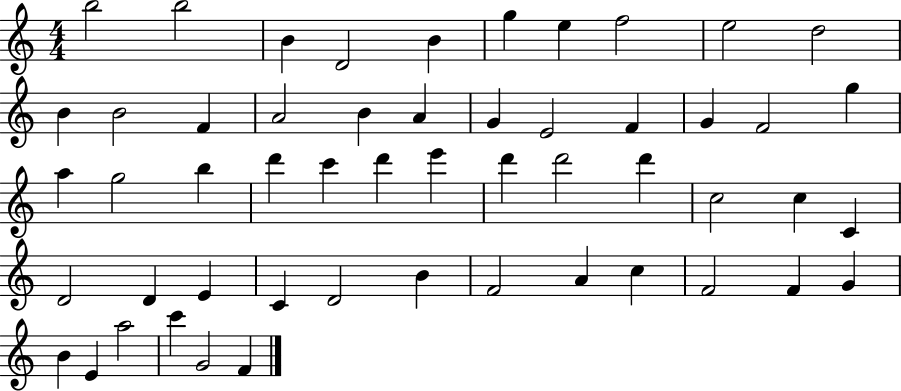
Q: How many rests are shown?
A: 0